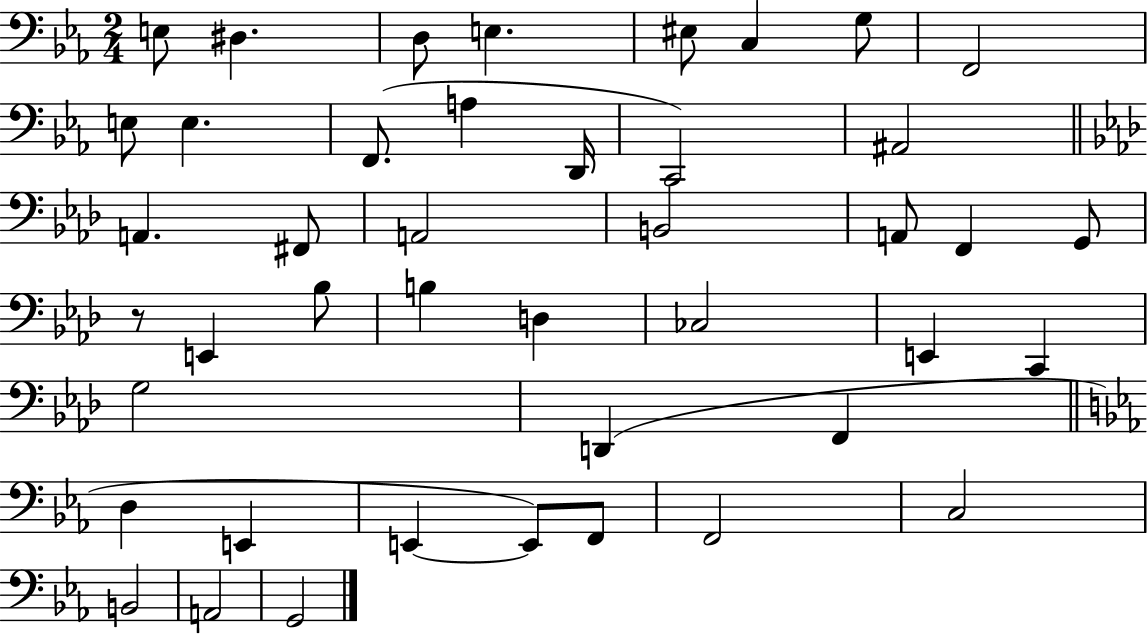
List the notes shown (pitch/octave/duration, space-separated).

E3/e D#3/q. D3/e E3/q. E#3/e C3/q G3/e F2/h E3/e E3/q. F2/e. A3/q D2/s C2/h A#2/h A2/q. F#2/e A2/h B2/h A2/e F2/q G2/e R/e E2/q Bb3/e B3/q D3/q Cb3/h E2/q C2/q G3/h D2/q F2/q D3/q E2/q E2/q E2/e F2/e F2/h C3/h B2/h A2/h G2/h